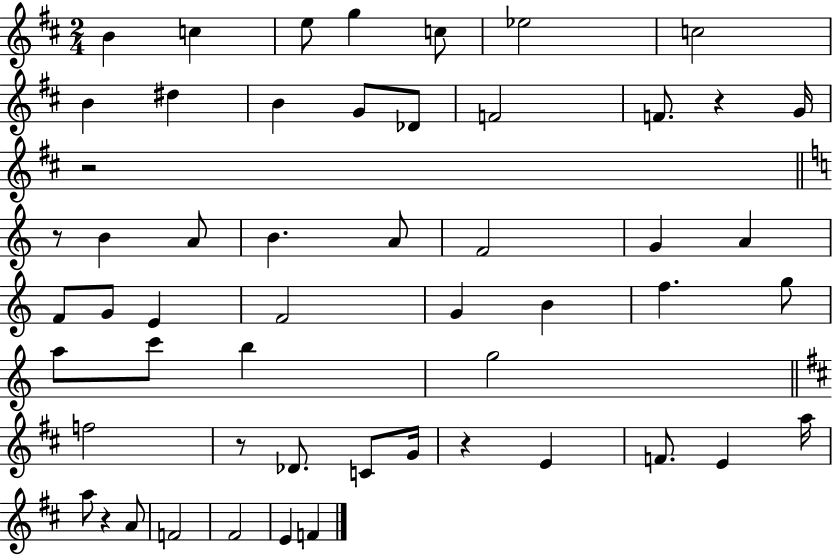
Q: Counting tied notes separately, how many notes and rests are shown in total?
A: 54